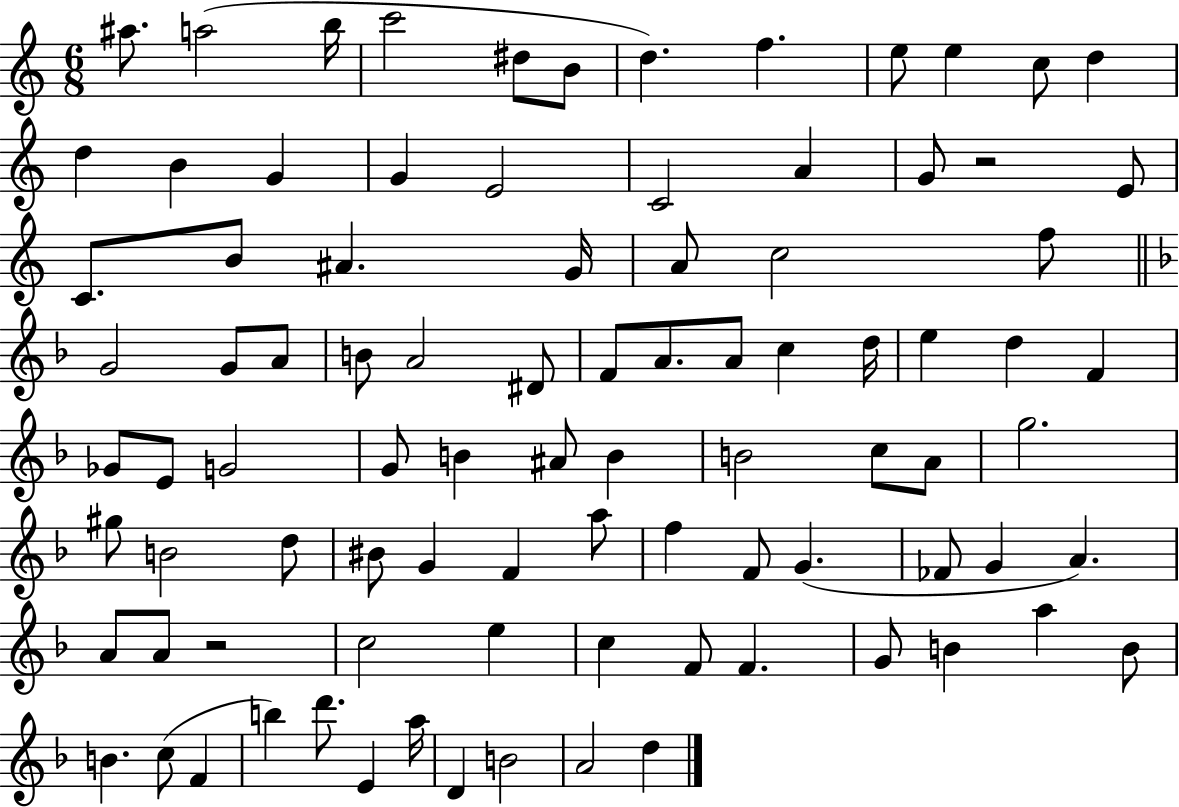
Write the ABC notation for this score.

X:1
T:
M:6/8
L:1/8
K:C
^a3/2 (=a4 b/2 | c'4 ^d B | d3) f3 | e e2 c d2 |
d2 B2 G2 | G2 E4 | C4 A2 | G z4 E |
C3/2 B ^A3 G/2 | A c4 f ||
K:F
G4 G A | =B A4 ^D | F A3/2 A c2 d/2 | e2 d2 F2 |
_G E =G4 | G =B2 ^A =B2 | =B4 c A | g6 |
^g =B4 d | ^B G2 F2 a | f2 F (G3 | _F G2 A3) |
A A z4 | c4 e2 | c2 F F3 | G =B2 a2 =B |
=B3 (c F2 | =b2) d'3/2 E2 a/2 | D2 =B4 | A4 d2 |]